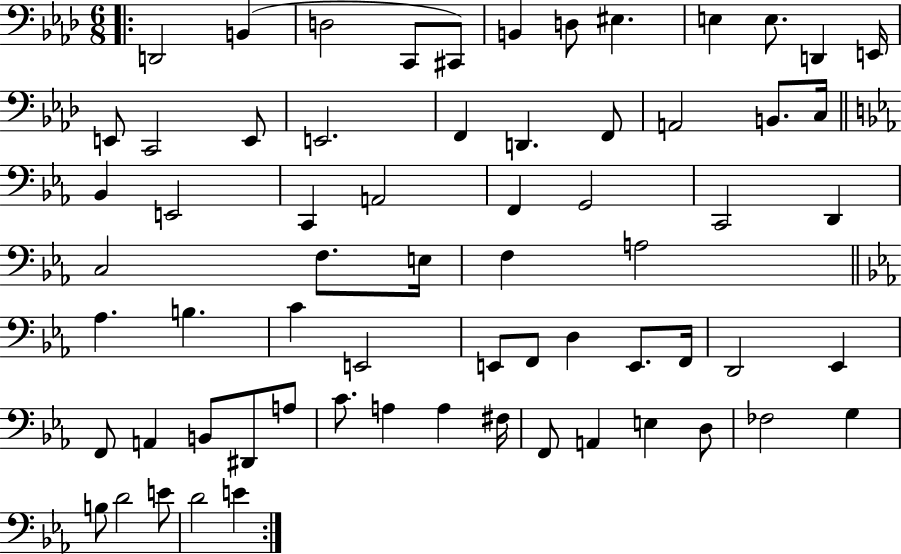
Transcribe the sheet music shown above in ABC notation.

X:1
T:
M:6/8
L:1/8
K:Ab clef=bass
|: =D,,4 (=B,,2 | =D,4 C,, ^C,,) | =B,,2 =D, ^E,3 | =E,2 =E,3/2 =D,,2 =E,,/2 |
=E,, C,,4 =E,, | =E,,6 | F,,2 =D,,3 F,, | =A,,4 =B,,3/2 C,/2 ||
K:Cm clef=bass
B,,2 =E,,4 | C,,2 =A,,4 | F,,2 G,,4 | C,,4 D,,2 |
C,4 F,3/2 =E,/2 | F,2 =A,4 ||
K:Eb clef=bass
A,3 =B,3 | C2 =E,,4 | =E,, F,, D,2 =E,,3/2 F,,/2 | D,,4 E,,2 |
F,, =A,,2 =B,, ^D,, =A, | C3/2 =A,2 =A,2 ^F,/2 | F,, =A,,2 =E,2 D, | _F,4 G,2 |
=B, D4 =E | D4 =E2 :|